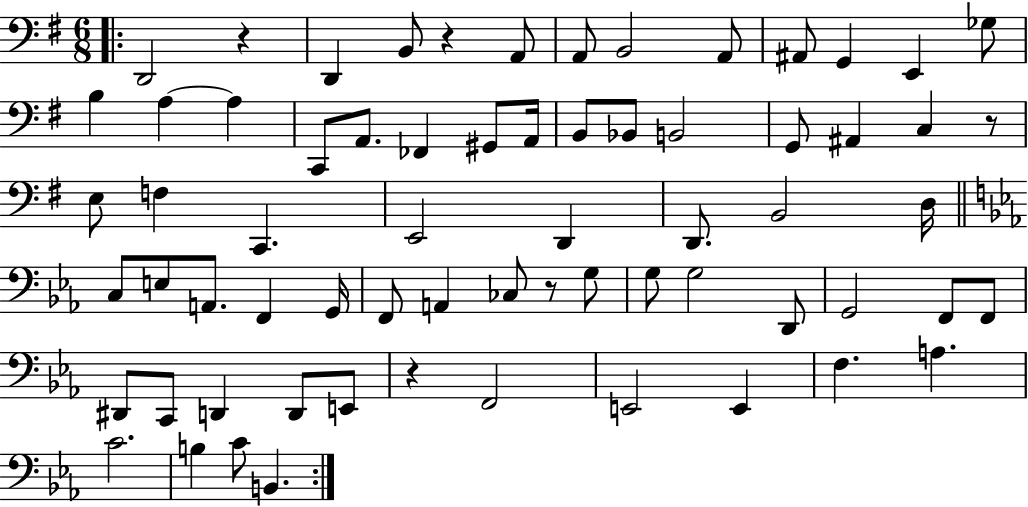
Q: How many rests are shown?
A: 5